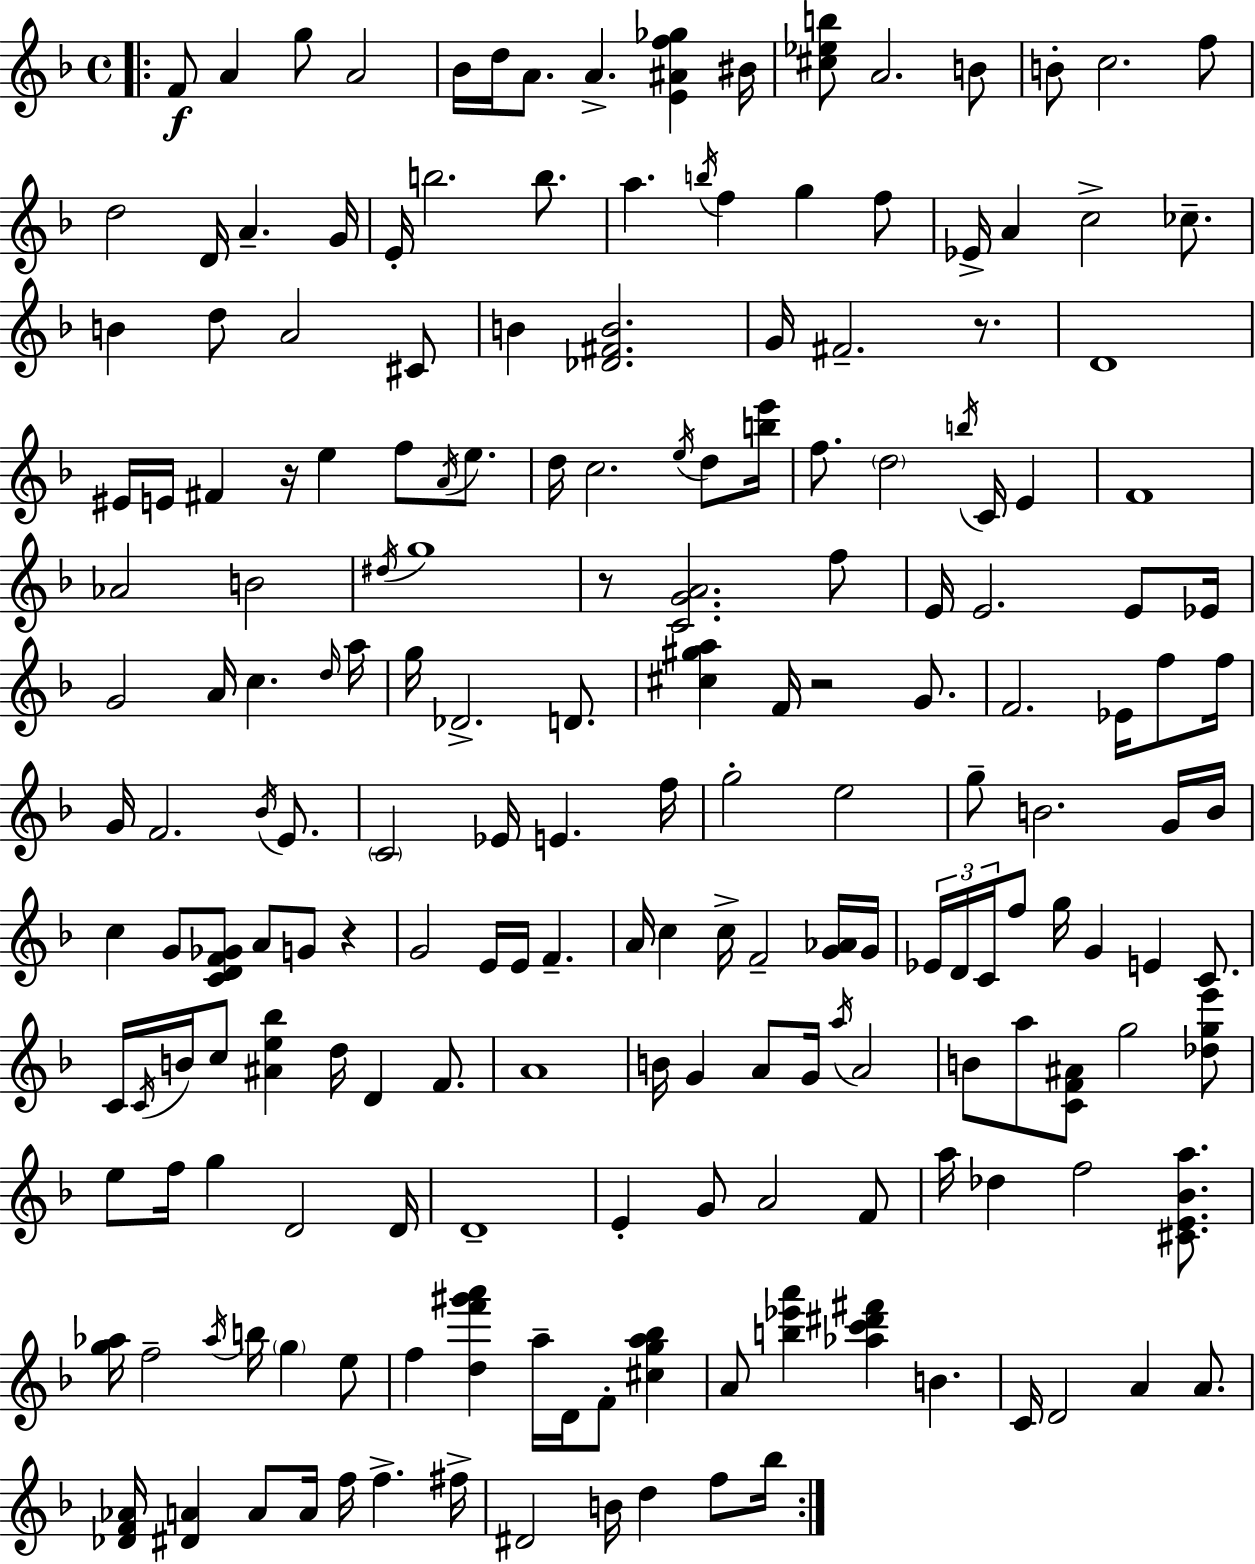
{
  \clef treble
  \time 4/4
  \defaultTimeSignature
  \key d \minor
  \repeat volta 2 { \bar ".|:" f'8\f a'4 g''8 a'2 | bes'16 d''16 a'8. a'4.-> <e' ais' f'' ges''>4 bis'16 | <cis'' ees'' b''>8 a'2. b'8 | b'8-. c''2. f''8 | \break d''2 d'16 a'4.-- g'16 | e'16-. b''2. b''8. | a''4. \acciaccatura { b''16 } f''4 g''4 f''8 | ees'16-> a'4 c''2-> ces''8.-- | \break b'4 d''8 a'2 cis'8 | b'4 <des' fis' b'>2. | g'16 fis'2.-- r8. | d'1 | \break eis'16 e'16 fis'4 r16 e''4 f''8 \acciaccatura { a'16 } e''8. | d''16 c''2. \acciaccatura { e''16 } d''8 <b'' e'''>16 | f''8. \parenthesize d''2 \acciaccatura { b''16 } c'16 e'4 | f'1 | \break aes'2 b'2 | \acciaccatura { dis''16 } g''1 | r8 <c' g' a'>2. f''8 | e'16 e'2. e'8 ees'16 | \break g'2 a'16 c''4. \grace { d''16 } a''16 | g''16 des'2.-> d'8. | <cis'' gis'' a''>4 f'16 r2 g'8. | f'2. ees'16 f''8 f''16 | \break g'16 f'2. \acciaccatura { bes'16 } e'8. | \parenthesize c'2 ees'16 e'4. f''16 | g''2-. e''2 | g''8-- b'2. g'16 b'16 | \break c''4 g'8 <c' d' f' ges'>8 a'8 g'8 r4 | g'2 e'16 e'16 f'4.-- | a'16 c''4 c''16-> f'2-- <g' aes'>16 g'16 | \tuplet 3/2 { ees'16 d'16 c'16 } f''8 g''16 g'4 e'4 c'8. | \break c'16 \acciaccatura { c'16 } b'16 c''8 <ais' e'' bes''>4 d''16 d'4 f'8. | a'1 | b'16 g'4 a'8 g'16 \acciaccatura { a''16 } a'2 | b'8 a''8 <c' f' ais'>8 g''2 <des'' g'' e'''>8 | \break e''8 f''16 g''4 d'2 d'16 | d'1-- | e'4-. g'8 a'2 f'8 | a''16 des''4 f''2 <cis' e' bes' a''>8. | \break <g'' aes''>16 f''2-- \acciaccatura { aes''16 } b''16 \parenthesize g''4 e''8 | f''4 <d'' f''' gis''' a'''>4 a''16-- d'16 f'8-. <cis'' g'' a'' bes''>4 | a'8 <b'' ees''' a'''>4 <aes'' c''' dis''' fis'''>4 b'4. | c'16 d'2 a'4 a'8. | \break <des' f' aes'>16 <dis' a'>4 a'8 a'16 f''16 f''4.-> fis''16-> | dis'2 b'16 d''4 f''8 bes''16 | }
}